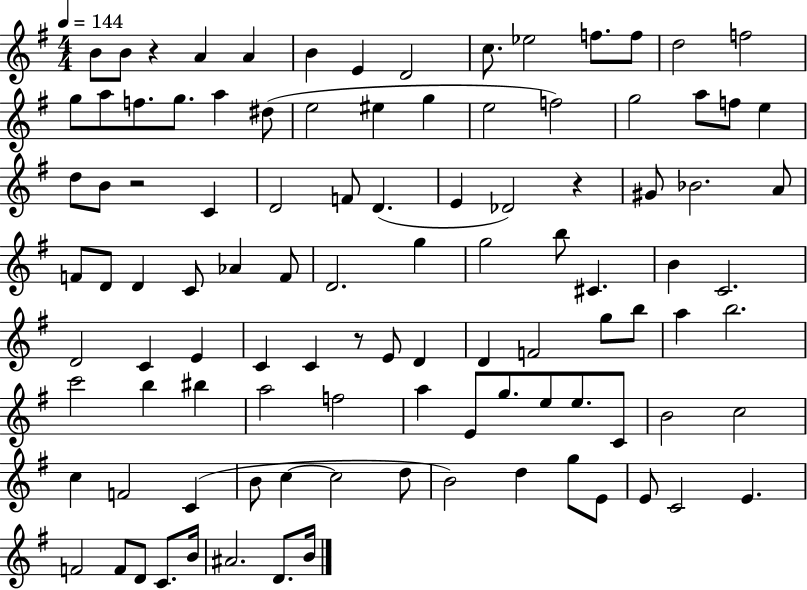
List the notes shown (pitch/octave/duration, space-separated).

B4/e B4/e R/q A4/q A4/q B4/q E4/q D4/h C5/e. Eb5/h F5/e. F5/e D5/h F5/h G5/e A5/e F5/e. G5/e. A5/q D#5/e E5/h E#5/q G5/q E5/h F5/h G5/h A5/e F5/e E5/q D5/e B4/e R/h C4/q D4/h F4/e D4/q. E4/q Db4/h R/q G#4/e Bb4/h. A4/e F4/e D4/e D4/q C4/e Ab4/q F4/e D4/h. G5/q G5/h B5/e C#4/q. B4/q C4/h. D4/h C4/q E4/q C4/q C4/q R/e E4/e D4/q D4/q F4/h G5/e B5/e A5/q B5/h. C6/h B5/q B#5/q A5/h F5/h A5/q E4/e G5/e. E5/e E5/e. C4/e B4/h C5/h C5/q F4/h C4/q B4/e C5/q C5/h D5/e B4/h D5/q G5/e E4/e E4/e C4/h E4/q. F4/h F4/e D4/e C4/e. B4/s A#4/h. D4/e. B4/s